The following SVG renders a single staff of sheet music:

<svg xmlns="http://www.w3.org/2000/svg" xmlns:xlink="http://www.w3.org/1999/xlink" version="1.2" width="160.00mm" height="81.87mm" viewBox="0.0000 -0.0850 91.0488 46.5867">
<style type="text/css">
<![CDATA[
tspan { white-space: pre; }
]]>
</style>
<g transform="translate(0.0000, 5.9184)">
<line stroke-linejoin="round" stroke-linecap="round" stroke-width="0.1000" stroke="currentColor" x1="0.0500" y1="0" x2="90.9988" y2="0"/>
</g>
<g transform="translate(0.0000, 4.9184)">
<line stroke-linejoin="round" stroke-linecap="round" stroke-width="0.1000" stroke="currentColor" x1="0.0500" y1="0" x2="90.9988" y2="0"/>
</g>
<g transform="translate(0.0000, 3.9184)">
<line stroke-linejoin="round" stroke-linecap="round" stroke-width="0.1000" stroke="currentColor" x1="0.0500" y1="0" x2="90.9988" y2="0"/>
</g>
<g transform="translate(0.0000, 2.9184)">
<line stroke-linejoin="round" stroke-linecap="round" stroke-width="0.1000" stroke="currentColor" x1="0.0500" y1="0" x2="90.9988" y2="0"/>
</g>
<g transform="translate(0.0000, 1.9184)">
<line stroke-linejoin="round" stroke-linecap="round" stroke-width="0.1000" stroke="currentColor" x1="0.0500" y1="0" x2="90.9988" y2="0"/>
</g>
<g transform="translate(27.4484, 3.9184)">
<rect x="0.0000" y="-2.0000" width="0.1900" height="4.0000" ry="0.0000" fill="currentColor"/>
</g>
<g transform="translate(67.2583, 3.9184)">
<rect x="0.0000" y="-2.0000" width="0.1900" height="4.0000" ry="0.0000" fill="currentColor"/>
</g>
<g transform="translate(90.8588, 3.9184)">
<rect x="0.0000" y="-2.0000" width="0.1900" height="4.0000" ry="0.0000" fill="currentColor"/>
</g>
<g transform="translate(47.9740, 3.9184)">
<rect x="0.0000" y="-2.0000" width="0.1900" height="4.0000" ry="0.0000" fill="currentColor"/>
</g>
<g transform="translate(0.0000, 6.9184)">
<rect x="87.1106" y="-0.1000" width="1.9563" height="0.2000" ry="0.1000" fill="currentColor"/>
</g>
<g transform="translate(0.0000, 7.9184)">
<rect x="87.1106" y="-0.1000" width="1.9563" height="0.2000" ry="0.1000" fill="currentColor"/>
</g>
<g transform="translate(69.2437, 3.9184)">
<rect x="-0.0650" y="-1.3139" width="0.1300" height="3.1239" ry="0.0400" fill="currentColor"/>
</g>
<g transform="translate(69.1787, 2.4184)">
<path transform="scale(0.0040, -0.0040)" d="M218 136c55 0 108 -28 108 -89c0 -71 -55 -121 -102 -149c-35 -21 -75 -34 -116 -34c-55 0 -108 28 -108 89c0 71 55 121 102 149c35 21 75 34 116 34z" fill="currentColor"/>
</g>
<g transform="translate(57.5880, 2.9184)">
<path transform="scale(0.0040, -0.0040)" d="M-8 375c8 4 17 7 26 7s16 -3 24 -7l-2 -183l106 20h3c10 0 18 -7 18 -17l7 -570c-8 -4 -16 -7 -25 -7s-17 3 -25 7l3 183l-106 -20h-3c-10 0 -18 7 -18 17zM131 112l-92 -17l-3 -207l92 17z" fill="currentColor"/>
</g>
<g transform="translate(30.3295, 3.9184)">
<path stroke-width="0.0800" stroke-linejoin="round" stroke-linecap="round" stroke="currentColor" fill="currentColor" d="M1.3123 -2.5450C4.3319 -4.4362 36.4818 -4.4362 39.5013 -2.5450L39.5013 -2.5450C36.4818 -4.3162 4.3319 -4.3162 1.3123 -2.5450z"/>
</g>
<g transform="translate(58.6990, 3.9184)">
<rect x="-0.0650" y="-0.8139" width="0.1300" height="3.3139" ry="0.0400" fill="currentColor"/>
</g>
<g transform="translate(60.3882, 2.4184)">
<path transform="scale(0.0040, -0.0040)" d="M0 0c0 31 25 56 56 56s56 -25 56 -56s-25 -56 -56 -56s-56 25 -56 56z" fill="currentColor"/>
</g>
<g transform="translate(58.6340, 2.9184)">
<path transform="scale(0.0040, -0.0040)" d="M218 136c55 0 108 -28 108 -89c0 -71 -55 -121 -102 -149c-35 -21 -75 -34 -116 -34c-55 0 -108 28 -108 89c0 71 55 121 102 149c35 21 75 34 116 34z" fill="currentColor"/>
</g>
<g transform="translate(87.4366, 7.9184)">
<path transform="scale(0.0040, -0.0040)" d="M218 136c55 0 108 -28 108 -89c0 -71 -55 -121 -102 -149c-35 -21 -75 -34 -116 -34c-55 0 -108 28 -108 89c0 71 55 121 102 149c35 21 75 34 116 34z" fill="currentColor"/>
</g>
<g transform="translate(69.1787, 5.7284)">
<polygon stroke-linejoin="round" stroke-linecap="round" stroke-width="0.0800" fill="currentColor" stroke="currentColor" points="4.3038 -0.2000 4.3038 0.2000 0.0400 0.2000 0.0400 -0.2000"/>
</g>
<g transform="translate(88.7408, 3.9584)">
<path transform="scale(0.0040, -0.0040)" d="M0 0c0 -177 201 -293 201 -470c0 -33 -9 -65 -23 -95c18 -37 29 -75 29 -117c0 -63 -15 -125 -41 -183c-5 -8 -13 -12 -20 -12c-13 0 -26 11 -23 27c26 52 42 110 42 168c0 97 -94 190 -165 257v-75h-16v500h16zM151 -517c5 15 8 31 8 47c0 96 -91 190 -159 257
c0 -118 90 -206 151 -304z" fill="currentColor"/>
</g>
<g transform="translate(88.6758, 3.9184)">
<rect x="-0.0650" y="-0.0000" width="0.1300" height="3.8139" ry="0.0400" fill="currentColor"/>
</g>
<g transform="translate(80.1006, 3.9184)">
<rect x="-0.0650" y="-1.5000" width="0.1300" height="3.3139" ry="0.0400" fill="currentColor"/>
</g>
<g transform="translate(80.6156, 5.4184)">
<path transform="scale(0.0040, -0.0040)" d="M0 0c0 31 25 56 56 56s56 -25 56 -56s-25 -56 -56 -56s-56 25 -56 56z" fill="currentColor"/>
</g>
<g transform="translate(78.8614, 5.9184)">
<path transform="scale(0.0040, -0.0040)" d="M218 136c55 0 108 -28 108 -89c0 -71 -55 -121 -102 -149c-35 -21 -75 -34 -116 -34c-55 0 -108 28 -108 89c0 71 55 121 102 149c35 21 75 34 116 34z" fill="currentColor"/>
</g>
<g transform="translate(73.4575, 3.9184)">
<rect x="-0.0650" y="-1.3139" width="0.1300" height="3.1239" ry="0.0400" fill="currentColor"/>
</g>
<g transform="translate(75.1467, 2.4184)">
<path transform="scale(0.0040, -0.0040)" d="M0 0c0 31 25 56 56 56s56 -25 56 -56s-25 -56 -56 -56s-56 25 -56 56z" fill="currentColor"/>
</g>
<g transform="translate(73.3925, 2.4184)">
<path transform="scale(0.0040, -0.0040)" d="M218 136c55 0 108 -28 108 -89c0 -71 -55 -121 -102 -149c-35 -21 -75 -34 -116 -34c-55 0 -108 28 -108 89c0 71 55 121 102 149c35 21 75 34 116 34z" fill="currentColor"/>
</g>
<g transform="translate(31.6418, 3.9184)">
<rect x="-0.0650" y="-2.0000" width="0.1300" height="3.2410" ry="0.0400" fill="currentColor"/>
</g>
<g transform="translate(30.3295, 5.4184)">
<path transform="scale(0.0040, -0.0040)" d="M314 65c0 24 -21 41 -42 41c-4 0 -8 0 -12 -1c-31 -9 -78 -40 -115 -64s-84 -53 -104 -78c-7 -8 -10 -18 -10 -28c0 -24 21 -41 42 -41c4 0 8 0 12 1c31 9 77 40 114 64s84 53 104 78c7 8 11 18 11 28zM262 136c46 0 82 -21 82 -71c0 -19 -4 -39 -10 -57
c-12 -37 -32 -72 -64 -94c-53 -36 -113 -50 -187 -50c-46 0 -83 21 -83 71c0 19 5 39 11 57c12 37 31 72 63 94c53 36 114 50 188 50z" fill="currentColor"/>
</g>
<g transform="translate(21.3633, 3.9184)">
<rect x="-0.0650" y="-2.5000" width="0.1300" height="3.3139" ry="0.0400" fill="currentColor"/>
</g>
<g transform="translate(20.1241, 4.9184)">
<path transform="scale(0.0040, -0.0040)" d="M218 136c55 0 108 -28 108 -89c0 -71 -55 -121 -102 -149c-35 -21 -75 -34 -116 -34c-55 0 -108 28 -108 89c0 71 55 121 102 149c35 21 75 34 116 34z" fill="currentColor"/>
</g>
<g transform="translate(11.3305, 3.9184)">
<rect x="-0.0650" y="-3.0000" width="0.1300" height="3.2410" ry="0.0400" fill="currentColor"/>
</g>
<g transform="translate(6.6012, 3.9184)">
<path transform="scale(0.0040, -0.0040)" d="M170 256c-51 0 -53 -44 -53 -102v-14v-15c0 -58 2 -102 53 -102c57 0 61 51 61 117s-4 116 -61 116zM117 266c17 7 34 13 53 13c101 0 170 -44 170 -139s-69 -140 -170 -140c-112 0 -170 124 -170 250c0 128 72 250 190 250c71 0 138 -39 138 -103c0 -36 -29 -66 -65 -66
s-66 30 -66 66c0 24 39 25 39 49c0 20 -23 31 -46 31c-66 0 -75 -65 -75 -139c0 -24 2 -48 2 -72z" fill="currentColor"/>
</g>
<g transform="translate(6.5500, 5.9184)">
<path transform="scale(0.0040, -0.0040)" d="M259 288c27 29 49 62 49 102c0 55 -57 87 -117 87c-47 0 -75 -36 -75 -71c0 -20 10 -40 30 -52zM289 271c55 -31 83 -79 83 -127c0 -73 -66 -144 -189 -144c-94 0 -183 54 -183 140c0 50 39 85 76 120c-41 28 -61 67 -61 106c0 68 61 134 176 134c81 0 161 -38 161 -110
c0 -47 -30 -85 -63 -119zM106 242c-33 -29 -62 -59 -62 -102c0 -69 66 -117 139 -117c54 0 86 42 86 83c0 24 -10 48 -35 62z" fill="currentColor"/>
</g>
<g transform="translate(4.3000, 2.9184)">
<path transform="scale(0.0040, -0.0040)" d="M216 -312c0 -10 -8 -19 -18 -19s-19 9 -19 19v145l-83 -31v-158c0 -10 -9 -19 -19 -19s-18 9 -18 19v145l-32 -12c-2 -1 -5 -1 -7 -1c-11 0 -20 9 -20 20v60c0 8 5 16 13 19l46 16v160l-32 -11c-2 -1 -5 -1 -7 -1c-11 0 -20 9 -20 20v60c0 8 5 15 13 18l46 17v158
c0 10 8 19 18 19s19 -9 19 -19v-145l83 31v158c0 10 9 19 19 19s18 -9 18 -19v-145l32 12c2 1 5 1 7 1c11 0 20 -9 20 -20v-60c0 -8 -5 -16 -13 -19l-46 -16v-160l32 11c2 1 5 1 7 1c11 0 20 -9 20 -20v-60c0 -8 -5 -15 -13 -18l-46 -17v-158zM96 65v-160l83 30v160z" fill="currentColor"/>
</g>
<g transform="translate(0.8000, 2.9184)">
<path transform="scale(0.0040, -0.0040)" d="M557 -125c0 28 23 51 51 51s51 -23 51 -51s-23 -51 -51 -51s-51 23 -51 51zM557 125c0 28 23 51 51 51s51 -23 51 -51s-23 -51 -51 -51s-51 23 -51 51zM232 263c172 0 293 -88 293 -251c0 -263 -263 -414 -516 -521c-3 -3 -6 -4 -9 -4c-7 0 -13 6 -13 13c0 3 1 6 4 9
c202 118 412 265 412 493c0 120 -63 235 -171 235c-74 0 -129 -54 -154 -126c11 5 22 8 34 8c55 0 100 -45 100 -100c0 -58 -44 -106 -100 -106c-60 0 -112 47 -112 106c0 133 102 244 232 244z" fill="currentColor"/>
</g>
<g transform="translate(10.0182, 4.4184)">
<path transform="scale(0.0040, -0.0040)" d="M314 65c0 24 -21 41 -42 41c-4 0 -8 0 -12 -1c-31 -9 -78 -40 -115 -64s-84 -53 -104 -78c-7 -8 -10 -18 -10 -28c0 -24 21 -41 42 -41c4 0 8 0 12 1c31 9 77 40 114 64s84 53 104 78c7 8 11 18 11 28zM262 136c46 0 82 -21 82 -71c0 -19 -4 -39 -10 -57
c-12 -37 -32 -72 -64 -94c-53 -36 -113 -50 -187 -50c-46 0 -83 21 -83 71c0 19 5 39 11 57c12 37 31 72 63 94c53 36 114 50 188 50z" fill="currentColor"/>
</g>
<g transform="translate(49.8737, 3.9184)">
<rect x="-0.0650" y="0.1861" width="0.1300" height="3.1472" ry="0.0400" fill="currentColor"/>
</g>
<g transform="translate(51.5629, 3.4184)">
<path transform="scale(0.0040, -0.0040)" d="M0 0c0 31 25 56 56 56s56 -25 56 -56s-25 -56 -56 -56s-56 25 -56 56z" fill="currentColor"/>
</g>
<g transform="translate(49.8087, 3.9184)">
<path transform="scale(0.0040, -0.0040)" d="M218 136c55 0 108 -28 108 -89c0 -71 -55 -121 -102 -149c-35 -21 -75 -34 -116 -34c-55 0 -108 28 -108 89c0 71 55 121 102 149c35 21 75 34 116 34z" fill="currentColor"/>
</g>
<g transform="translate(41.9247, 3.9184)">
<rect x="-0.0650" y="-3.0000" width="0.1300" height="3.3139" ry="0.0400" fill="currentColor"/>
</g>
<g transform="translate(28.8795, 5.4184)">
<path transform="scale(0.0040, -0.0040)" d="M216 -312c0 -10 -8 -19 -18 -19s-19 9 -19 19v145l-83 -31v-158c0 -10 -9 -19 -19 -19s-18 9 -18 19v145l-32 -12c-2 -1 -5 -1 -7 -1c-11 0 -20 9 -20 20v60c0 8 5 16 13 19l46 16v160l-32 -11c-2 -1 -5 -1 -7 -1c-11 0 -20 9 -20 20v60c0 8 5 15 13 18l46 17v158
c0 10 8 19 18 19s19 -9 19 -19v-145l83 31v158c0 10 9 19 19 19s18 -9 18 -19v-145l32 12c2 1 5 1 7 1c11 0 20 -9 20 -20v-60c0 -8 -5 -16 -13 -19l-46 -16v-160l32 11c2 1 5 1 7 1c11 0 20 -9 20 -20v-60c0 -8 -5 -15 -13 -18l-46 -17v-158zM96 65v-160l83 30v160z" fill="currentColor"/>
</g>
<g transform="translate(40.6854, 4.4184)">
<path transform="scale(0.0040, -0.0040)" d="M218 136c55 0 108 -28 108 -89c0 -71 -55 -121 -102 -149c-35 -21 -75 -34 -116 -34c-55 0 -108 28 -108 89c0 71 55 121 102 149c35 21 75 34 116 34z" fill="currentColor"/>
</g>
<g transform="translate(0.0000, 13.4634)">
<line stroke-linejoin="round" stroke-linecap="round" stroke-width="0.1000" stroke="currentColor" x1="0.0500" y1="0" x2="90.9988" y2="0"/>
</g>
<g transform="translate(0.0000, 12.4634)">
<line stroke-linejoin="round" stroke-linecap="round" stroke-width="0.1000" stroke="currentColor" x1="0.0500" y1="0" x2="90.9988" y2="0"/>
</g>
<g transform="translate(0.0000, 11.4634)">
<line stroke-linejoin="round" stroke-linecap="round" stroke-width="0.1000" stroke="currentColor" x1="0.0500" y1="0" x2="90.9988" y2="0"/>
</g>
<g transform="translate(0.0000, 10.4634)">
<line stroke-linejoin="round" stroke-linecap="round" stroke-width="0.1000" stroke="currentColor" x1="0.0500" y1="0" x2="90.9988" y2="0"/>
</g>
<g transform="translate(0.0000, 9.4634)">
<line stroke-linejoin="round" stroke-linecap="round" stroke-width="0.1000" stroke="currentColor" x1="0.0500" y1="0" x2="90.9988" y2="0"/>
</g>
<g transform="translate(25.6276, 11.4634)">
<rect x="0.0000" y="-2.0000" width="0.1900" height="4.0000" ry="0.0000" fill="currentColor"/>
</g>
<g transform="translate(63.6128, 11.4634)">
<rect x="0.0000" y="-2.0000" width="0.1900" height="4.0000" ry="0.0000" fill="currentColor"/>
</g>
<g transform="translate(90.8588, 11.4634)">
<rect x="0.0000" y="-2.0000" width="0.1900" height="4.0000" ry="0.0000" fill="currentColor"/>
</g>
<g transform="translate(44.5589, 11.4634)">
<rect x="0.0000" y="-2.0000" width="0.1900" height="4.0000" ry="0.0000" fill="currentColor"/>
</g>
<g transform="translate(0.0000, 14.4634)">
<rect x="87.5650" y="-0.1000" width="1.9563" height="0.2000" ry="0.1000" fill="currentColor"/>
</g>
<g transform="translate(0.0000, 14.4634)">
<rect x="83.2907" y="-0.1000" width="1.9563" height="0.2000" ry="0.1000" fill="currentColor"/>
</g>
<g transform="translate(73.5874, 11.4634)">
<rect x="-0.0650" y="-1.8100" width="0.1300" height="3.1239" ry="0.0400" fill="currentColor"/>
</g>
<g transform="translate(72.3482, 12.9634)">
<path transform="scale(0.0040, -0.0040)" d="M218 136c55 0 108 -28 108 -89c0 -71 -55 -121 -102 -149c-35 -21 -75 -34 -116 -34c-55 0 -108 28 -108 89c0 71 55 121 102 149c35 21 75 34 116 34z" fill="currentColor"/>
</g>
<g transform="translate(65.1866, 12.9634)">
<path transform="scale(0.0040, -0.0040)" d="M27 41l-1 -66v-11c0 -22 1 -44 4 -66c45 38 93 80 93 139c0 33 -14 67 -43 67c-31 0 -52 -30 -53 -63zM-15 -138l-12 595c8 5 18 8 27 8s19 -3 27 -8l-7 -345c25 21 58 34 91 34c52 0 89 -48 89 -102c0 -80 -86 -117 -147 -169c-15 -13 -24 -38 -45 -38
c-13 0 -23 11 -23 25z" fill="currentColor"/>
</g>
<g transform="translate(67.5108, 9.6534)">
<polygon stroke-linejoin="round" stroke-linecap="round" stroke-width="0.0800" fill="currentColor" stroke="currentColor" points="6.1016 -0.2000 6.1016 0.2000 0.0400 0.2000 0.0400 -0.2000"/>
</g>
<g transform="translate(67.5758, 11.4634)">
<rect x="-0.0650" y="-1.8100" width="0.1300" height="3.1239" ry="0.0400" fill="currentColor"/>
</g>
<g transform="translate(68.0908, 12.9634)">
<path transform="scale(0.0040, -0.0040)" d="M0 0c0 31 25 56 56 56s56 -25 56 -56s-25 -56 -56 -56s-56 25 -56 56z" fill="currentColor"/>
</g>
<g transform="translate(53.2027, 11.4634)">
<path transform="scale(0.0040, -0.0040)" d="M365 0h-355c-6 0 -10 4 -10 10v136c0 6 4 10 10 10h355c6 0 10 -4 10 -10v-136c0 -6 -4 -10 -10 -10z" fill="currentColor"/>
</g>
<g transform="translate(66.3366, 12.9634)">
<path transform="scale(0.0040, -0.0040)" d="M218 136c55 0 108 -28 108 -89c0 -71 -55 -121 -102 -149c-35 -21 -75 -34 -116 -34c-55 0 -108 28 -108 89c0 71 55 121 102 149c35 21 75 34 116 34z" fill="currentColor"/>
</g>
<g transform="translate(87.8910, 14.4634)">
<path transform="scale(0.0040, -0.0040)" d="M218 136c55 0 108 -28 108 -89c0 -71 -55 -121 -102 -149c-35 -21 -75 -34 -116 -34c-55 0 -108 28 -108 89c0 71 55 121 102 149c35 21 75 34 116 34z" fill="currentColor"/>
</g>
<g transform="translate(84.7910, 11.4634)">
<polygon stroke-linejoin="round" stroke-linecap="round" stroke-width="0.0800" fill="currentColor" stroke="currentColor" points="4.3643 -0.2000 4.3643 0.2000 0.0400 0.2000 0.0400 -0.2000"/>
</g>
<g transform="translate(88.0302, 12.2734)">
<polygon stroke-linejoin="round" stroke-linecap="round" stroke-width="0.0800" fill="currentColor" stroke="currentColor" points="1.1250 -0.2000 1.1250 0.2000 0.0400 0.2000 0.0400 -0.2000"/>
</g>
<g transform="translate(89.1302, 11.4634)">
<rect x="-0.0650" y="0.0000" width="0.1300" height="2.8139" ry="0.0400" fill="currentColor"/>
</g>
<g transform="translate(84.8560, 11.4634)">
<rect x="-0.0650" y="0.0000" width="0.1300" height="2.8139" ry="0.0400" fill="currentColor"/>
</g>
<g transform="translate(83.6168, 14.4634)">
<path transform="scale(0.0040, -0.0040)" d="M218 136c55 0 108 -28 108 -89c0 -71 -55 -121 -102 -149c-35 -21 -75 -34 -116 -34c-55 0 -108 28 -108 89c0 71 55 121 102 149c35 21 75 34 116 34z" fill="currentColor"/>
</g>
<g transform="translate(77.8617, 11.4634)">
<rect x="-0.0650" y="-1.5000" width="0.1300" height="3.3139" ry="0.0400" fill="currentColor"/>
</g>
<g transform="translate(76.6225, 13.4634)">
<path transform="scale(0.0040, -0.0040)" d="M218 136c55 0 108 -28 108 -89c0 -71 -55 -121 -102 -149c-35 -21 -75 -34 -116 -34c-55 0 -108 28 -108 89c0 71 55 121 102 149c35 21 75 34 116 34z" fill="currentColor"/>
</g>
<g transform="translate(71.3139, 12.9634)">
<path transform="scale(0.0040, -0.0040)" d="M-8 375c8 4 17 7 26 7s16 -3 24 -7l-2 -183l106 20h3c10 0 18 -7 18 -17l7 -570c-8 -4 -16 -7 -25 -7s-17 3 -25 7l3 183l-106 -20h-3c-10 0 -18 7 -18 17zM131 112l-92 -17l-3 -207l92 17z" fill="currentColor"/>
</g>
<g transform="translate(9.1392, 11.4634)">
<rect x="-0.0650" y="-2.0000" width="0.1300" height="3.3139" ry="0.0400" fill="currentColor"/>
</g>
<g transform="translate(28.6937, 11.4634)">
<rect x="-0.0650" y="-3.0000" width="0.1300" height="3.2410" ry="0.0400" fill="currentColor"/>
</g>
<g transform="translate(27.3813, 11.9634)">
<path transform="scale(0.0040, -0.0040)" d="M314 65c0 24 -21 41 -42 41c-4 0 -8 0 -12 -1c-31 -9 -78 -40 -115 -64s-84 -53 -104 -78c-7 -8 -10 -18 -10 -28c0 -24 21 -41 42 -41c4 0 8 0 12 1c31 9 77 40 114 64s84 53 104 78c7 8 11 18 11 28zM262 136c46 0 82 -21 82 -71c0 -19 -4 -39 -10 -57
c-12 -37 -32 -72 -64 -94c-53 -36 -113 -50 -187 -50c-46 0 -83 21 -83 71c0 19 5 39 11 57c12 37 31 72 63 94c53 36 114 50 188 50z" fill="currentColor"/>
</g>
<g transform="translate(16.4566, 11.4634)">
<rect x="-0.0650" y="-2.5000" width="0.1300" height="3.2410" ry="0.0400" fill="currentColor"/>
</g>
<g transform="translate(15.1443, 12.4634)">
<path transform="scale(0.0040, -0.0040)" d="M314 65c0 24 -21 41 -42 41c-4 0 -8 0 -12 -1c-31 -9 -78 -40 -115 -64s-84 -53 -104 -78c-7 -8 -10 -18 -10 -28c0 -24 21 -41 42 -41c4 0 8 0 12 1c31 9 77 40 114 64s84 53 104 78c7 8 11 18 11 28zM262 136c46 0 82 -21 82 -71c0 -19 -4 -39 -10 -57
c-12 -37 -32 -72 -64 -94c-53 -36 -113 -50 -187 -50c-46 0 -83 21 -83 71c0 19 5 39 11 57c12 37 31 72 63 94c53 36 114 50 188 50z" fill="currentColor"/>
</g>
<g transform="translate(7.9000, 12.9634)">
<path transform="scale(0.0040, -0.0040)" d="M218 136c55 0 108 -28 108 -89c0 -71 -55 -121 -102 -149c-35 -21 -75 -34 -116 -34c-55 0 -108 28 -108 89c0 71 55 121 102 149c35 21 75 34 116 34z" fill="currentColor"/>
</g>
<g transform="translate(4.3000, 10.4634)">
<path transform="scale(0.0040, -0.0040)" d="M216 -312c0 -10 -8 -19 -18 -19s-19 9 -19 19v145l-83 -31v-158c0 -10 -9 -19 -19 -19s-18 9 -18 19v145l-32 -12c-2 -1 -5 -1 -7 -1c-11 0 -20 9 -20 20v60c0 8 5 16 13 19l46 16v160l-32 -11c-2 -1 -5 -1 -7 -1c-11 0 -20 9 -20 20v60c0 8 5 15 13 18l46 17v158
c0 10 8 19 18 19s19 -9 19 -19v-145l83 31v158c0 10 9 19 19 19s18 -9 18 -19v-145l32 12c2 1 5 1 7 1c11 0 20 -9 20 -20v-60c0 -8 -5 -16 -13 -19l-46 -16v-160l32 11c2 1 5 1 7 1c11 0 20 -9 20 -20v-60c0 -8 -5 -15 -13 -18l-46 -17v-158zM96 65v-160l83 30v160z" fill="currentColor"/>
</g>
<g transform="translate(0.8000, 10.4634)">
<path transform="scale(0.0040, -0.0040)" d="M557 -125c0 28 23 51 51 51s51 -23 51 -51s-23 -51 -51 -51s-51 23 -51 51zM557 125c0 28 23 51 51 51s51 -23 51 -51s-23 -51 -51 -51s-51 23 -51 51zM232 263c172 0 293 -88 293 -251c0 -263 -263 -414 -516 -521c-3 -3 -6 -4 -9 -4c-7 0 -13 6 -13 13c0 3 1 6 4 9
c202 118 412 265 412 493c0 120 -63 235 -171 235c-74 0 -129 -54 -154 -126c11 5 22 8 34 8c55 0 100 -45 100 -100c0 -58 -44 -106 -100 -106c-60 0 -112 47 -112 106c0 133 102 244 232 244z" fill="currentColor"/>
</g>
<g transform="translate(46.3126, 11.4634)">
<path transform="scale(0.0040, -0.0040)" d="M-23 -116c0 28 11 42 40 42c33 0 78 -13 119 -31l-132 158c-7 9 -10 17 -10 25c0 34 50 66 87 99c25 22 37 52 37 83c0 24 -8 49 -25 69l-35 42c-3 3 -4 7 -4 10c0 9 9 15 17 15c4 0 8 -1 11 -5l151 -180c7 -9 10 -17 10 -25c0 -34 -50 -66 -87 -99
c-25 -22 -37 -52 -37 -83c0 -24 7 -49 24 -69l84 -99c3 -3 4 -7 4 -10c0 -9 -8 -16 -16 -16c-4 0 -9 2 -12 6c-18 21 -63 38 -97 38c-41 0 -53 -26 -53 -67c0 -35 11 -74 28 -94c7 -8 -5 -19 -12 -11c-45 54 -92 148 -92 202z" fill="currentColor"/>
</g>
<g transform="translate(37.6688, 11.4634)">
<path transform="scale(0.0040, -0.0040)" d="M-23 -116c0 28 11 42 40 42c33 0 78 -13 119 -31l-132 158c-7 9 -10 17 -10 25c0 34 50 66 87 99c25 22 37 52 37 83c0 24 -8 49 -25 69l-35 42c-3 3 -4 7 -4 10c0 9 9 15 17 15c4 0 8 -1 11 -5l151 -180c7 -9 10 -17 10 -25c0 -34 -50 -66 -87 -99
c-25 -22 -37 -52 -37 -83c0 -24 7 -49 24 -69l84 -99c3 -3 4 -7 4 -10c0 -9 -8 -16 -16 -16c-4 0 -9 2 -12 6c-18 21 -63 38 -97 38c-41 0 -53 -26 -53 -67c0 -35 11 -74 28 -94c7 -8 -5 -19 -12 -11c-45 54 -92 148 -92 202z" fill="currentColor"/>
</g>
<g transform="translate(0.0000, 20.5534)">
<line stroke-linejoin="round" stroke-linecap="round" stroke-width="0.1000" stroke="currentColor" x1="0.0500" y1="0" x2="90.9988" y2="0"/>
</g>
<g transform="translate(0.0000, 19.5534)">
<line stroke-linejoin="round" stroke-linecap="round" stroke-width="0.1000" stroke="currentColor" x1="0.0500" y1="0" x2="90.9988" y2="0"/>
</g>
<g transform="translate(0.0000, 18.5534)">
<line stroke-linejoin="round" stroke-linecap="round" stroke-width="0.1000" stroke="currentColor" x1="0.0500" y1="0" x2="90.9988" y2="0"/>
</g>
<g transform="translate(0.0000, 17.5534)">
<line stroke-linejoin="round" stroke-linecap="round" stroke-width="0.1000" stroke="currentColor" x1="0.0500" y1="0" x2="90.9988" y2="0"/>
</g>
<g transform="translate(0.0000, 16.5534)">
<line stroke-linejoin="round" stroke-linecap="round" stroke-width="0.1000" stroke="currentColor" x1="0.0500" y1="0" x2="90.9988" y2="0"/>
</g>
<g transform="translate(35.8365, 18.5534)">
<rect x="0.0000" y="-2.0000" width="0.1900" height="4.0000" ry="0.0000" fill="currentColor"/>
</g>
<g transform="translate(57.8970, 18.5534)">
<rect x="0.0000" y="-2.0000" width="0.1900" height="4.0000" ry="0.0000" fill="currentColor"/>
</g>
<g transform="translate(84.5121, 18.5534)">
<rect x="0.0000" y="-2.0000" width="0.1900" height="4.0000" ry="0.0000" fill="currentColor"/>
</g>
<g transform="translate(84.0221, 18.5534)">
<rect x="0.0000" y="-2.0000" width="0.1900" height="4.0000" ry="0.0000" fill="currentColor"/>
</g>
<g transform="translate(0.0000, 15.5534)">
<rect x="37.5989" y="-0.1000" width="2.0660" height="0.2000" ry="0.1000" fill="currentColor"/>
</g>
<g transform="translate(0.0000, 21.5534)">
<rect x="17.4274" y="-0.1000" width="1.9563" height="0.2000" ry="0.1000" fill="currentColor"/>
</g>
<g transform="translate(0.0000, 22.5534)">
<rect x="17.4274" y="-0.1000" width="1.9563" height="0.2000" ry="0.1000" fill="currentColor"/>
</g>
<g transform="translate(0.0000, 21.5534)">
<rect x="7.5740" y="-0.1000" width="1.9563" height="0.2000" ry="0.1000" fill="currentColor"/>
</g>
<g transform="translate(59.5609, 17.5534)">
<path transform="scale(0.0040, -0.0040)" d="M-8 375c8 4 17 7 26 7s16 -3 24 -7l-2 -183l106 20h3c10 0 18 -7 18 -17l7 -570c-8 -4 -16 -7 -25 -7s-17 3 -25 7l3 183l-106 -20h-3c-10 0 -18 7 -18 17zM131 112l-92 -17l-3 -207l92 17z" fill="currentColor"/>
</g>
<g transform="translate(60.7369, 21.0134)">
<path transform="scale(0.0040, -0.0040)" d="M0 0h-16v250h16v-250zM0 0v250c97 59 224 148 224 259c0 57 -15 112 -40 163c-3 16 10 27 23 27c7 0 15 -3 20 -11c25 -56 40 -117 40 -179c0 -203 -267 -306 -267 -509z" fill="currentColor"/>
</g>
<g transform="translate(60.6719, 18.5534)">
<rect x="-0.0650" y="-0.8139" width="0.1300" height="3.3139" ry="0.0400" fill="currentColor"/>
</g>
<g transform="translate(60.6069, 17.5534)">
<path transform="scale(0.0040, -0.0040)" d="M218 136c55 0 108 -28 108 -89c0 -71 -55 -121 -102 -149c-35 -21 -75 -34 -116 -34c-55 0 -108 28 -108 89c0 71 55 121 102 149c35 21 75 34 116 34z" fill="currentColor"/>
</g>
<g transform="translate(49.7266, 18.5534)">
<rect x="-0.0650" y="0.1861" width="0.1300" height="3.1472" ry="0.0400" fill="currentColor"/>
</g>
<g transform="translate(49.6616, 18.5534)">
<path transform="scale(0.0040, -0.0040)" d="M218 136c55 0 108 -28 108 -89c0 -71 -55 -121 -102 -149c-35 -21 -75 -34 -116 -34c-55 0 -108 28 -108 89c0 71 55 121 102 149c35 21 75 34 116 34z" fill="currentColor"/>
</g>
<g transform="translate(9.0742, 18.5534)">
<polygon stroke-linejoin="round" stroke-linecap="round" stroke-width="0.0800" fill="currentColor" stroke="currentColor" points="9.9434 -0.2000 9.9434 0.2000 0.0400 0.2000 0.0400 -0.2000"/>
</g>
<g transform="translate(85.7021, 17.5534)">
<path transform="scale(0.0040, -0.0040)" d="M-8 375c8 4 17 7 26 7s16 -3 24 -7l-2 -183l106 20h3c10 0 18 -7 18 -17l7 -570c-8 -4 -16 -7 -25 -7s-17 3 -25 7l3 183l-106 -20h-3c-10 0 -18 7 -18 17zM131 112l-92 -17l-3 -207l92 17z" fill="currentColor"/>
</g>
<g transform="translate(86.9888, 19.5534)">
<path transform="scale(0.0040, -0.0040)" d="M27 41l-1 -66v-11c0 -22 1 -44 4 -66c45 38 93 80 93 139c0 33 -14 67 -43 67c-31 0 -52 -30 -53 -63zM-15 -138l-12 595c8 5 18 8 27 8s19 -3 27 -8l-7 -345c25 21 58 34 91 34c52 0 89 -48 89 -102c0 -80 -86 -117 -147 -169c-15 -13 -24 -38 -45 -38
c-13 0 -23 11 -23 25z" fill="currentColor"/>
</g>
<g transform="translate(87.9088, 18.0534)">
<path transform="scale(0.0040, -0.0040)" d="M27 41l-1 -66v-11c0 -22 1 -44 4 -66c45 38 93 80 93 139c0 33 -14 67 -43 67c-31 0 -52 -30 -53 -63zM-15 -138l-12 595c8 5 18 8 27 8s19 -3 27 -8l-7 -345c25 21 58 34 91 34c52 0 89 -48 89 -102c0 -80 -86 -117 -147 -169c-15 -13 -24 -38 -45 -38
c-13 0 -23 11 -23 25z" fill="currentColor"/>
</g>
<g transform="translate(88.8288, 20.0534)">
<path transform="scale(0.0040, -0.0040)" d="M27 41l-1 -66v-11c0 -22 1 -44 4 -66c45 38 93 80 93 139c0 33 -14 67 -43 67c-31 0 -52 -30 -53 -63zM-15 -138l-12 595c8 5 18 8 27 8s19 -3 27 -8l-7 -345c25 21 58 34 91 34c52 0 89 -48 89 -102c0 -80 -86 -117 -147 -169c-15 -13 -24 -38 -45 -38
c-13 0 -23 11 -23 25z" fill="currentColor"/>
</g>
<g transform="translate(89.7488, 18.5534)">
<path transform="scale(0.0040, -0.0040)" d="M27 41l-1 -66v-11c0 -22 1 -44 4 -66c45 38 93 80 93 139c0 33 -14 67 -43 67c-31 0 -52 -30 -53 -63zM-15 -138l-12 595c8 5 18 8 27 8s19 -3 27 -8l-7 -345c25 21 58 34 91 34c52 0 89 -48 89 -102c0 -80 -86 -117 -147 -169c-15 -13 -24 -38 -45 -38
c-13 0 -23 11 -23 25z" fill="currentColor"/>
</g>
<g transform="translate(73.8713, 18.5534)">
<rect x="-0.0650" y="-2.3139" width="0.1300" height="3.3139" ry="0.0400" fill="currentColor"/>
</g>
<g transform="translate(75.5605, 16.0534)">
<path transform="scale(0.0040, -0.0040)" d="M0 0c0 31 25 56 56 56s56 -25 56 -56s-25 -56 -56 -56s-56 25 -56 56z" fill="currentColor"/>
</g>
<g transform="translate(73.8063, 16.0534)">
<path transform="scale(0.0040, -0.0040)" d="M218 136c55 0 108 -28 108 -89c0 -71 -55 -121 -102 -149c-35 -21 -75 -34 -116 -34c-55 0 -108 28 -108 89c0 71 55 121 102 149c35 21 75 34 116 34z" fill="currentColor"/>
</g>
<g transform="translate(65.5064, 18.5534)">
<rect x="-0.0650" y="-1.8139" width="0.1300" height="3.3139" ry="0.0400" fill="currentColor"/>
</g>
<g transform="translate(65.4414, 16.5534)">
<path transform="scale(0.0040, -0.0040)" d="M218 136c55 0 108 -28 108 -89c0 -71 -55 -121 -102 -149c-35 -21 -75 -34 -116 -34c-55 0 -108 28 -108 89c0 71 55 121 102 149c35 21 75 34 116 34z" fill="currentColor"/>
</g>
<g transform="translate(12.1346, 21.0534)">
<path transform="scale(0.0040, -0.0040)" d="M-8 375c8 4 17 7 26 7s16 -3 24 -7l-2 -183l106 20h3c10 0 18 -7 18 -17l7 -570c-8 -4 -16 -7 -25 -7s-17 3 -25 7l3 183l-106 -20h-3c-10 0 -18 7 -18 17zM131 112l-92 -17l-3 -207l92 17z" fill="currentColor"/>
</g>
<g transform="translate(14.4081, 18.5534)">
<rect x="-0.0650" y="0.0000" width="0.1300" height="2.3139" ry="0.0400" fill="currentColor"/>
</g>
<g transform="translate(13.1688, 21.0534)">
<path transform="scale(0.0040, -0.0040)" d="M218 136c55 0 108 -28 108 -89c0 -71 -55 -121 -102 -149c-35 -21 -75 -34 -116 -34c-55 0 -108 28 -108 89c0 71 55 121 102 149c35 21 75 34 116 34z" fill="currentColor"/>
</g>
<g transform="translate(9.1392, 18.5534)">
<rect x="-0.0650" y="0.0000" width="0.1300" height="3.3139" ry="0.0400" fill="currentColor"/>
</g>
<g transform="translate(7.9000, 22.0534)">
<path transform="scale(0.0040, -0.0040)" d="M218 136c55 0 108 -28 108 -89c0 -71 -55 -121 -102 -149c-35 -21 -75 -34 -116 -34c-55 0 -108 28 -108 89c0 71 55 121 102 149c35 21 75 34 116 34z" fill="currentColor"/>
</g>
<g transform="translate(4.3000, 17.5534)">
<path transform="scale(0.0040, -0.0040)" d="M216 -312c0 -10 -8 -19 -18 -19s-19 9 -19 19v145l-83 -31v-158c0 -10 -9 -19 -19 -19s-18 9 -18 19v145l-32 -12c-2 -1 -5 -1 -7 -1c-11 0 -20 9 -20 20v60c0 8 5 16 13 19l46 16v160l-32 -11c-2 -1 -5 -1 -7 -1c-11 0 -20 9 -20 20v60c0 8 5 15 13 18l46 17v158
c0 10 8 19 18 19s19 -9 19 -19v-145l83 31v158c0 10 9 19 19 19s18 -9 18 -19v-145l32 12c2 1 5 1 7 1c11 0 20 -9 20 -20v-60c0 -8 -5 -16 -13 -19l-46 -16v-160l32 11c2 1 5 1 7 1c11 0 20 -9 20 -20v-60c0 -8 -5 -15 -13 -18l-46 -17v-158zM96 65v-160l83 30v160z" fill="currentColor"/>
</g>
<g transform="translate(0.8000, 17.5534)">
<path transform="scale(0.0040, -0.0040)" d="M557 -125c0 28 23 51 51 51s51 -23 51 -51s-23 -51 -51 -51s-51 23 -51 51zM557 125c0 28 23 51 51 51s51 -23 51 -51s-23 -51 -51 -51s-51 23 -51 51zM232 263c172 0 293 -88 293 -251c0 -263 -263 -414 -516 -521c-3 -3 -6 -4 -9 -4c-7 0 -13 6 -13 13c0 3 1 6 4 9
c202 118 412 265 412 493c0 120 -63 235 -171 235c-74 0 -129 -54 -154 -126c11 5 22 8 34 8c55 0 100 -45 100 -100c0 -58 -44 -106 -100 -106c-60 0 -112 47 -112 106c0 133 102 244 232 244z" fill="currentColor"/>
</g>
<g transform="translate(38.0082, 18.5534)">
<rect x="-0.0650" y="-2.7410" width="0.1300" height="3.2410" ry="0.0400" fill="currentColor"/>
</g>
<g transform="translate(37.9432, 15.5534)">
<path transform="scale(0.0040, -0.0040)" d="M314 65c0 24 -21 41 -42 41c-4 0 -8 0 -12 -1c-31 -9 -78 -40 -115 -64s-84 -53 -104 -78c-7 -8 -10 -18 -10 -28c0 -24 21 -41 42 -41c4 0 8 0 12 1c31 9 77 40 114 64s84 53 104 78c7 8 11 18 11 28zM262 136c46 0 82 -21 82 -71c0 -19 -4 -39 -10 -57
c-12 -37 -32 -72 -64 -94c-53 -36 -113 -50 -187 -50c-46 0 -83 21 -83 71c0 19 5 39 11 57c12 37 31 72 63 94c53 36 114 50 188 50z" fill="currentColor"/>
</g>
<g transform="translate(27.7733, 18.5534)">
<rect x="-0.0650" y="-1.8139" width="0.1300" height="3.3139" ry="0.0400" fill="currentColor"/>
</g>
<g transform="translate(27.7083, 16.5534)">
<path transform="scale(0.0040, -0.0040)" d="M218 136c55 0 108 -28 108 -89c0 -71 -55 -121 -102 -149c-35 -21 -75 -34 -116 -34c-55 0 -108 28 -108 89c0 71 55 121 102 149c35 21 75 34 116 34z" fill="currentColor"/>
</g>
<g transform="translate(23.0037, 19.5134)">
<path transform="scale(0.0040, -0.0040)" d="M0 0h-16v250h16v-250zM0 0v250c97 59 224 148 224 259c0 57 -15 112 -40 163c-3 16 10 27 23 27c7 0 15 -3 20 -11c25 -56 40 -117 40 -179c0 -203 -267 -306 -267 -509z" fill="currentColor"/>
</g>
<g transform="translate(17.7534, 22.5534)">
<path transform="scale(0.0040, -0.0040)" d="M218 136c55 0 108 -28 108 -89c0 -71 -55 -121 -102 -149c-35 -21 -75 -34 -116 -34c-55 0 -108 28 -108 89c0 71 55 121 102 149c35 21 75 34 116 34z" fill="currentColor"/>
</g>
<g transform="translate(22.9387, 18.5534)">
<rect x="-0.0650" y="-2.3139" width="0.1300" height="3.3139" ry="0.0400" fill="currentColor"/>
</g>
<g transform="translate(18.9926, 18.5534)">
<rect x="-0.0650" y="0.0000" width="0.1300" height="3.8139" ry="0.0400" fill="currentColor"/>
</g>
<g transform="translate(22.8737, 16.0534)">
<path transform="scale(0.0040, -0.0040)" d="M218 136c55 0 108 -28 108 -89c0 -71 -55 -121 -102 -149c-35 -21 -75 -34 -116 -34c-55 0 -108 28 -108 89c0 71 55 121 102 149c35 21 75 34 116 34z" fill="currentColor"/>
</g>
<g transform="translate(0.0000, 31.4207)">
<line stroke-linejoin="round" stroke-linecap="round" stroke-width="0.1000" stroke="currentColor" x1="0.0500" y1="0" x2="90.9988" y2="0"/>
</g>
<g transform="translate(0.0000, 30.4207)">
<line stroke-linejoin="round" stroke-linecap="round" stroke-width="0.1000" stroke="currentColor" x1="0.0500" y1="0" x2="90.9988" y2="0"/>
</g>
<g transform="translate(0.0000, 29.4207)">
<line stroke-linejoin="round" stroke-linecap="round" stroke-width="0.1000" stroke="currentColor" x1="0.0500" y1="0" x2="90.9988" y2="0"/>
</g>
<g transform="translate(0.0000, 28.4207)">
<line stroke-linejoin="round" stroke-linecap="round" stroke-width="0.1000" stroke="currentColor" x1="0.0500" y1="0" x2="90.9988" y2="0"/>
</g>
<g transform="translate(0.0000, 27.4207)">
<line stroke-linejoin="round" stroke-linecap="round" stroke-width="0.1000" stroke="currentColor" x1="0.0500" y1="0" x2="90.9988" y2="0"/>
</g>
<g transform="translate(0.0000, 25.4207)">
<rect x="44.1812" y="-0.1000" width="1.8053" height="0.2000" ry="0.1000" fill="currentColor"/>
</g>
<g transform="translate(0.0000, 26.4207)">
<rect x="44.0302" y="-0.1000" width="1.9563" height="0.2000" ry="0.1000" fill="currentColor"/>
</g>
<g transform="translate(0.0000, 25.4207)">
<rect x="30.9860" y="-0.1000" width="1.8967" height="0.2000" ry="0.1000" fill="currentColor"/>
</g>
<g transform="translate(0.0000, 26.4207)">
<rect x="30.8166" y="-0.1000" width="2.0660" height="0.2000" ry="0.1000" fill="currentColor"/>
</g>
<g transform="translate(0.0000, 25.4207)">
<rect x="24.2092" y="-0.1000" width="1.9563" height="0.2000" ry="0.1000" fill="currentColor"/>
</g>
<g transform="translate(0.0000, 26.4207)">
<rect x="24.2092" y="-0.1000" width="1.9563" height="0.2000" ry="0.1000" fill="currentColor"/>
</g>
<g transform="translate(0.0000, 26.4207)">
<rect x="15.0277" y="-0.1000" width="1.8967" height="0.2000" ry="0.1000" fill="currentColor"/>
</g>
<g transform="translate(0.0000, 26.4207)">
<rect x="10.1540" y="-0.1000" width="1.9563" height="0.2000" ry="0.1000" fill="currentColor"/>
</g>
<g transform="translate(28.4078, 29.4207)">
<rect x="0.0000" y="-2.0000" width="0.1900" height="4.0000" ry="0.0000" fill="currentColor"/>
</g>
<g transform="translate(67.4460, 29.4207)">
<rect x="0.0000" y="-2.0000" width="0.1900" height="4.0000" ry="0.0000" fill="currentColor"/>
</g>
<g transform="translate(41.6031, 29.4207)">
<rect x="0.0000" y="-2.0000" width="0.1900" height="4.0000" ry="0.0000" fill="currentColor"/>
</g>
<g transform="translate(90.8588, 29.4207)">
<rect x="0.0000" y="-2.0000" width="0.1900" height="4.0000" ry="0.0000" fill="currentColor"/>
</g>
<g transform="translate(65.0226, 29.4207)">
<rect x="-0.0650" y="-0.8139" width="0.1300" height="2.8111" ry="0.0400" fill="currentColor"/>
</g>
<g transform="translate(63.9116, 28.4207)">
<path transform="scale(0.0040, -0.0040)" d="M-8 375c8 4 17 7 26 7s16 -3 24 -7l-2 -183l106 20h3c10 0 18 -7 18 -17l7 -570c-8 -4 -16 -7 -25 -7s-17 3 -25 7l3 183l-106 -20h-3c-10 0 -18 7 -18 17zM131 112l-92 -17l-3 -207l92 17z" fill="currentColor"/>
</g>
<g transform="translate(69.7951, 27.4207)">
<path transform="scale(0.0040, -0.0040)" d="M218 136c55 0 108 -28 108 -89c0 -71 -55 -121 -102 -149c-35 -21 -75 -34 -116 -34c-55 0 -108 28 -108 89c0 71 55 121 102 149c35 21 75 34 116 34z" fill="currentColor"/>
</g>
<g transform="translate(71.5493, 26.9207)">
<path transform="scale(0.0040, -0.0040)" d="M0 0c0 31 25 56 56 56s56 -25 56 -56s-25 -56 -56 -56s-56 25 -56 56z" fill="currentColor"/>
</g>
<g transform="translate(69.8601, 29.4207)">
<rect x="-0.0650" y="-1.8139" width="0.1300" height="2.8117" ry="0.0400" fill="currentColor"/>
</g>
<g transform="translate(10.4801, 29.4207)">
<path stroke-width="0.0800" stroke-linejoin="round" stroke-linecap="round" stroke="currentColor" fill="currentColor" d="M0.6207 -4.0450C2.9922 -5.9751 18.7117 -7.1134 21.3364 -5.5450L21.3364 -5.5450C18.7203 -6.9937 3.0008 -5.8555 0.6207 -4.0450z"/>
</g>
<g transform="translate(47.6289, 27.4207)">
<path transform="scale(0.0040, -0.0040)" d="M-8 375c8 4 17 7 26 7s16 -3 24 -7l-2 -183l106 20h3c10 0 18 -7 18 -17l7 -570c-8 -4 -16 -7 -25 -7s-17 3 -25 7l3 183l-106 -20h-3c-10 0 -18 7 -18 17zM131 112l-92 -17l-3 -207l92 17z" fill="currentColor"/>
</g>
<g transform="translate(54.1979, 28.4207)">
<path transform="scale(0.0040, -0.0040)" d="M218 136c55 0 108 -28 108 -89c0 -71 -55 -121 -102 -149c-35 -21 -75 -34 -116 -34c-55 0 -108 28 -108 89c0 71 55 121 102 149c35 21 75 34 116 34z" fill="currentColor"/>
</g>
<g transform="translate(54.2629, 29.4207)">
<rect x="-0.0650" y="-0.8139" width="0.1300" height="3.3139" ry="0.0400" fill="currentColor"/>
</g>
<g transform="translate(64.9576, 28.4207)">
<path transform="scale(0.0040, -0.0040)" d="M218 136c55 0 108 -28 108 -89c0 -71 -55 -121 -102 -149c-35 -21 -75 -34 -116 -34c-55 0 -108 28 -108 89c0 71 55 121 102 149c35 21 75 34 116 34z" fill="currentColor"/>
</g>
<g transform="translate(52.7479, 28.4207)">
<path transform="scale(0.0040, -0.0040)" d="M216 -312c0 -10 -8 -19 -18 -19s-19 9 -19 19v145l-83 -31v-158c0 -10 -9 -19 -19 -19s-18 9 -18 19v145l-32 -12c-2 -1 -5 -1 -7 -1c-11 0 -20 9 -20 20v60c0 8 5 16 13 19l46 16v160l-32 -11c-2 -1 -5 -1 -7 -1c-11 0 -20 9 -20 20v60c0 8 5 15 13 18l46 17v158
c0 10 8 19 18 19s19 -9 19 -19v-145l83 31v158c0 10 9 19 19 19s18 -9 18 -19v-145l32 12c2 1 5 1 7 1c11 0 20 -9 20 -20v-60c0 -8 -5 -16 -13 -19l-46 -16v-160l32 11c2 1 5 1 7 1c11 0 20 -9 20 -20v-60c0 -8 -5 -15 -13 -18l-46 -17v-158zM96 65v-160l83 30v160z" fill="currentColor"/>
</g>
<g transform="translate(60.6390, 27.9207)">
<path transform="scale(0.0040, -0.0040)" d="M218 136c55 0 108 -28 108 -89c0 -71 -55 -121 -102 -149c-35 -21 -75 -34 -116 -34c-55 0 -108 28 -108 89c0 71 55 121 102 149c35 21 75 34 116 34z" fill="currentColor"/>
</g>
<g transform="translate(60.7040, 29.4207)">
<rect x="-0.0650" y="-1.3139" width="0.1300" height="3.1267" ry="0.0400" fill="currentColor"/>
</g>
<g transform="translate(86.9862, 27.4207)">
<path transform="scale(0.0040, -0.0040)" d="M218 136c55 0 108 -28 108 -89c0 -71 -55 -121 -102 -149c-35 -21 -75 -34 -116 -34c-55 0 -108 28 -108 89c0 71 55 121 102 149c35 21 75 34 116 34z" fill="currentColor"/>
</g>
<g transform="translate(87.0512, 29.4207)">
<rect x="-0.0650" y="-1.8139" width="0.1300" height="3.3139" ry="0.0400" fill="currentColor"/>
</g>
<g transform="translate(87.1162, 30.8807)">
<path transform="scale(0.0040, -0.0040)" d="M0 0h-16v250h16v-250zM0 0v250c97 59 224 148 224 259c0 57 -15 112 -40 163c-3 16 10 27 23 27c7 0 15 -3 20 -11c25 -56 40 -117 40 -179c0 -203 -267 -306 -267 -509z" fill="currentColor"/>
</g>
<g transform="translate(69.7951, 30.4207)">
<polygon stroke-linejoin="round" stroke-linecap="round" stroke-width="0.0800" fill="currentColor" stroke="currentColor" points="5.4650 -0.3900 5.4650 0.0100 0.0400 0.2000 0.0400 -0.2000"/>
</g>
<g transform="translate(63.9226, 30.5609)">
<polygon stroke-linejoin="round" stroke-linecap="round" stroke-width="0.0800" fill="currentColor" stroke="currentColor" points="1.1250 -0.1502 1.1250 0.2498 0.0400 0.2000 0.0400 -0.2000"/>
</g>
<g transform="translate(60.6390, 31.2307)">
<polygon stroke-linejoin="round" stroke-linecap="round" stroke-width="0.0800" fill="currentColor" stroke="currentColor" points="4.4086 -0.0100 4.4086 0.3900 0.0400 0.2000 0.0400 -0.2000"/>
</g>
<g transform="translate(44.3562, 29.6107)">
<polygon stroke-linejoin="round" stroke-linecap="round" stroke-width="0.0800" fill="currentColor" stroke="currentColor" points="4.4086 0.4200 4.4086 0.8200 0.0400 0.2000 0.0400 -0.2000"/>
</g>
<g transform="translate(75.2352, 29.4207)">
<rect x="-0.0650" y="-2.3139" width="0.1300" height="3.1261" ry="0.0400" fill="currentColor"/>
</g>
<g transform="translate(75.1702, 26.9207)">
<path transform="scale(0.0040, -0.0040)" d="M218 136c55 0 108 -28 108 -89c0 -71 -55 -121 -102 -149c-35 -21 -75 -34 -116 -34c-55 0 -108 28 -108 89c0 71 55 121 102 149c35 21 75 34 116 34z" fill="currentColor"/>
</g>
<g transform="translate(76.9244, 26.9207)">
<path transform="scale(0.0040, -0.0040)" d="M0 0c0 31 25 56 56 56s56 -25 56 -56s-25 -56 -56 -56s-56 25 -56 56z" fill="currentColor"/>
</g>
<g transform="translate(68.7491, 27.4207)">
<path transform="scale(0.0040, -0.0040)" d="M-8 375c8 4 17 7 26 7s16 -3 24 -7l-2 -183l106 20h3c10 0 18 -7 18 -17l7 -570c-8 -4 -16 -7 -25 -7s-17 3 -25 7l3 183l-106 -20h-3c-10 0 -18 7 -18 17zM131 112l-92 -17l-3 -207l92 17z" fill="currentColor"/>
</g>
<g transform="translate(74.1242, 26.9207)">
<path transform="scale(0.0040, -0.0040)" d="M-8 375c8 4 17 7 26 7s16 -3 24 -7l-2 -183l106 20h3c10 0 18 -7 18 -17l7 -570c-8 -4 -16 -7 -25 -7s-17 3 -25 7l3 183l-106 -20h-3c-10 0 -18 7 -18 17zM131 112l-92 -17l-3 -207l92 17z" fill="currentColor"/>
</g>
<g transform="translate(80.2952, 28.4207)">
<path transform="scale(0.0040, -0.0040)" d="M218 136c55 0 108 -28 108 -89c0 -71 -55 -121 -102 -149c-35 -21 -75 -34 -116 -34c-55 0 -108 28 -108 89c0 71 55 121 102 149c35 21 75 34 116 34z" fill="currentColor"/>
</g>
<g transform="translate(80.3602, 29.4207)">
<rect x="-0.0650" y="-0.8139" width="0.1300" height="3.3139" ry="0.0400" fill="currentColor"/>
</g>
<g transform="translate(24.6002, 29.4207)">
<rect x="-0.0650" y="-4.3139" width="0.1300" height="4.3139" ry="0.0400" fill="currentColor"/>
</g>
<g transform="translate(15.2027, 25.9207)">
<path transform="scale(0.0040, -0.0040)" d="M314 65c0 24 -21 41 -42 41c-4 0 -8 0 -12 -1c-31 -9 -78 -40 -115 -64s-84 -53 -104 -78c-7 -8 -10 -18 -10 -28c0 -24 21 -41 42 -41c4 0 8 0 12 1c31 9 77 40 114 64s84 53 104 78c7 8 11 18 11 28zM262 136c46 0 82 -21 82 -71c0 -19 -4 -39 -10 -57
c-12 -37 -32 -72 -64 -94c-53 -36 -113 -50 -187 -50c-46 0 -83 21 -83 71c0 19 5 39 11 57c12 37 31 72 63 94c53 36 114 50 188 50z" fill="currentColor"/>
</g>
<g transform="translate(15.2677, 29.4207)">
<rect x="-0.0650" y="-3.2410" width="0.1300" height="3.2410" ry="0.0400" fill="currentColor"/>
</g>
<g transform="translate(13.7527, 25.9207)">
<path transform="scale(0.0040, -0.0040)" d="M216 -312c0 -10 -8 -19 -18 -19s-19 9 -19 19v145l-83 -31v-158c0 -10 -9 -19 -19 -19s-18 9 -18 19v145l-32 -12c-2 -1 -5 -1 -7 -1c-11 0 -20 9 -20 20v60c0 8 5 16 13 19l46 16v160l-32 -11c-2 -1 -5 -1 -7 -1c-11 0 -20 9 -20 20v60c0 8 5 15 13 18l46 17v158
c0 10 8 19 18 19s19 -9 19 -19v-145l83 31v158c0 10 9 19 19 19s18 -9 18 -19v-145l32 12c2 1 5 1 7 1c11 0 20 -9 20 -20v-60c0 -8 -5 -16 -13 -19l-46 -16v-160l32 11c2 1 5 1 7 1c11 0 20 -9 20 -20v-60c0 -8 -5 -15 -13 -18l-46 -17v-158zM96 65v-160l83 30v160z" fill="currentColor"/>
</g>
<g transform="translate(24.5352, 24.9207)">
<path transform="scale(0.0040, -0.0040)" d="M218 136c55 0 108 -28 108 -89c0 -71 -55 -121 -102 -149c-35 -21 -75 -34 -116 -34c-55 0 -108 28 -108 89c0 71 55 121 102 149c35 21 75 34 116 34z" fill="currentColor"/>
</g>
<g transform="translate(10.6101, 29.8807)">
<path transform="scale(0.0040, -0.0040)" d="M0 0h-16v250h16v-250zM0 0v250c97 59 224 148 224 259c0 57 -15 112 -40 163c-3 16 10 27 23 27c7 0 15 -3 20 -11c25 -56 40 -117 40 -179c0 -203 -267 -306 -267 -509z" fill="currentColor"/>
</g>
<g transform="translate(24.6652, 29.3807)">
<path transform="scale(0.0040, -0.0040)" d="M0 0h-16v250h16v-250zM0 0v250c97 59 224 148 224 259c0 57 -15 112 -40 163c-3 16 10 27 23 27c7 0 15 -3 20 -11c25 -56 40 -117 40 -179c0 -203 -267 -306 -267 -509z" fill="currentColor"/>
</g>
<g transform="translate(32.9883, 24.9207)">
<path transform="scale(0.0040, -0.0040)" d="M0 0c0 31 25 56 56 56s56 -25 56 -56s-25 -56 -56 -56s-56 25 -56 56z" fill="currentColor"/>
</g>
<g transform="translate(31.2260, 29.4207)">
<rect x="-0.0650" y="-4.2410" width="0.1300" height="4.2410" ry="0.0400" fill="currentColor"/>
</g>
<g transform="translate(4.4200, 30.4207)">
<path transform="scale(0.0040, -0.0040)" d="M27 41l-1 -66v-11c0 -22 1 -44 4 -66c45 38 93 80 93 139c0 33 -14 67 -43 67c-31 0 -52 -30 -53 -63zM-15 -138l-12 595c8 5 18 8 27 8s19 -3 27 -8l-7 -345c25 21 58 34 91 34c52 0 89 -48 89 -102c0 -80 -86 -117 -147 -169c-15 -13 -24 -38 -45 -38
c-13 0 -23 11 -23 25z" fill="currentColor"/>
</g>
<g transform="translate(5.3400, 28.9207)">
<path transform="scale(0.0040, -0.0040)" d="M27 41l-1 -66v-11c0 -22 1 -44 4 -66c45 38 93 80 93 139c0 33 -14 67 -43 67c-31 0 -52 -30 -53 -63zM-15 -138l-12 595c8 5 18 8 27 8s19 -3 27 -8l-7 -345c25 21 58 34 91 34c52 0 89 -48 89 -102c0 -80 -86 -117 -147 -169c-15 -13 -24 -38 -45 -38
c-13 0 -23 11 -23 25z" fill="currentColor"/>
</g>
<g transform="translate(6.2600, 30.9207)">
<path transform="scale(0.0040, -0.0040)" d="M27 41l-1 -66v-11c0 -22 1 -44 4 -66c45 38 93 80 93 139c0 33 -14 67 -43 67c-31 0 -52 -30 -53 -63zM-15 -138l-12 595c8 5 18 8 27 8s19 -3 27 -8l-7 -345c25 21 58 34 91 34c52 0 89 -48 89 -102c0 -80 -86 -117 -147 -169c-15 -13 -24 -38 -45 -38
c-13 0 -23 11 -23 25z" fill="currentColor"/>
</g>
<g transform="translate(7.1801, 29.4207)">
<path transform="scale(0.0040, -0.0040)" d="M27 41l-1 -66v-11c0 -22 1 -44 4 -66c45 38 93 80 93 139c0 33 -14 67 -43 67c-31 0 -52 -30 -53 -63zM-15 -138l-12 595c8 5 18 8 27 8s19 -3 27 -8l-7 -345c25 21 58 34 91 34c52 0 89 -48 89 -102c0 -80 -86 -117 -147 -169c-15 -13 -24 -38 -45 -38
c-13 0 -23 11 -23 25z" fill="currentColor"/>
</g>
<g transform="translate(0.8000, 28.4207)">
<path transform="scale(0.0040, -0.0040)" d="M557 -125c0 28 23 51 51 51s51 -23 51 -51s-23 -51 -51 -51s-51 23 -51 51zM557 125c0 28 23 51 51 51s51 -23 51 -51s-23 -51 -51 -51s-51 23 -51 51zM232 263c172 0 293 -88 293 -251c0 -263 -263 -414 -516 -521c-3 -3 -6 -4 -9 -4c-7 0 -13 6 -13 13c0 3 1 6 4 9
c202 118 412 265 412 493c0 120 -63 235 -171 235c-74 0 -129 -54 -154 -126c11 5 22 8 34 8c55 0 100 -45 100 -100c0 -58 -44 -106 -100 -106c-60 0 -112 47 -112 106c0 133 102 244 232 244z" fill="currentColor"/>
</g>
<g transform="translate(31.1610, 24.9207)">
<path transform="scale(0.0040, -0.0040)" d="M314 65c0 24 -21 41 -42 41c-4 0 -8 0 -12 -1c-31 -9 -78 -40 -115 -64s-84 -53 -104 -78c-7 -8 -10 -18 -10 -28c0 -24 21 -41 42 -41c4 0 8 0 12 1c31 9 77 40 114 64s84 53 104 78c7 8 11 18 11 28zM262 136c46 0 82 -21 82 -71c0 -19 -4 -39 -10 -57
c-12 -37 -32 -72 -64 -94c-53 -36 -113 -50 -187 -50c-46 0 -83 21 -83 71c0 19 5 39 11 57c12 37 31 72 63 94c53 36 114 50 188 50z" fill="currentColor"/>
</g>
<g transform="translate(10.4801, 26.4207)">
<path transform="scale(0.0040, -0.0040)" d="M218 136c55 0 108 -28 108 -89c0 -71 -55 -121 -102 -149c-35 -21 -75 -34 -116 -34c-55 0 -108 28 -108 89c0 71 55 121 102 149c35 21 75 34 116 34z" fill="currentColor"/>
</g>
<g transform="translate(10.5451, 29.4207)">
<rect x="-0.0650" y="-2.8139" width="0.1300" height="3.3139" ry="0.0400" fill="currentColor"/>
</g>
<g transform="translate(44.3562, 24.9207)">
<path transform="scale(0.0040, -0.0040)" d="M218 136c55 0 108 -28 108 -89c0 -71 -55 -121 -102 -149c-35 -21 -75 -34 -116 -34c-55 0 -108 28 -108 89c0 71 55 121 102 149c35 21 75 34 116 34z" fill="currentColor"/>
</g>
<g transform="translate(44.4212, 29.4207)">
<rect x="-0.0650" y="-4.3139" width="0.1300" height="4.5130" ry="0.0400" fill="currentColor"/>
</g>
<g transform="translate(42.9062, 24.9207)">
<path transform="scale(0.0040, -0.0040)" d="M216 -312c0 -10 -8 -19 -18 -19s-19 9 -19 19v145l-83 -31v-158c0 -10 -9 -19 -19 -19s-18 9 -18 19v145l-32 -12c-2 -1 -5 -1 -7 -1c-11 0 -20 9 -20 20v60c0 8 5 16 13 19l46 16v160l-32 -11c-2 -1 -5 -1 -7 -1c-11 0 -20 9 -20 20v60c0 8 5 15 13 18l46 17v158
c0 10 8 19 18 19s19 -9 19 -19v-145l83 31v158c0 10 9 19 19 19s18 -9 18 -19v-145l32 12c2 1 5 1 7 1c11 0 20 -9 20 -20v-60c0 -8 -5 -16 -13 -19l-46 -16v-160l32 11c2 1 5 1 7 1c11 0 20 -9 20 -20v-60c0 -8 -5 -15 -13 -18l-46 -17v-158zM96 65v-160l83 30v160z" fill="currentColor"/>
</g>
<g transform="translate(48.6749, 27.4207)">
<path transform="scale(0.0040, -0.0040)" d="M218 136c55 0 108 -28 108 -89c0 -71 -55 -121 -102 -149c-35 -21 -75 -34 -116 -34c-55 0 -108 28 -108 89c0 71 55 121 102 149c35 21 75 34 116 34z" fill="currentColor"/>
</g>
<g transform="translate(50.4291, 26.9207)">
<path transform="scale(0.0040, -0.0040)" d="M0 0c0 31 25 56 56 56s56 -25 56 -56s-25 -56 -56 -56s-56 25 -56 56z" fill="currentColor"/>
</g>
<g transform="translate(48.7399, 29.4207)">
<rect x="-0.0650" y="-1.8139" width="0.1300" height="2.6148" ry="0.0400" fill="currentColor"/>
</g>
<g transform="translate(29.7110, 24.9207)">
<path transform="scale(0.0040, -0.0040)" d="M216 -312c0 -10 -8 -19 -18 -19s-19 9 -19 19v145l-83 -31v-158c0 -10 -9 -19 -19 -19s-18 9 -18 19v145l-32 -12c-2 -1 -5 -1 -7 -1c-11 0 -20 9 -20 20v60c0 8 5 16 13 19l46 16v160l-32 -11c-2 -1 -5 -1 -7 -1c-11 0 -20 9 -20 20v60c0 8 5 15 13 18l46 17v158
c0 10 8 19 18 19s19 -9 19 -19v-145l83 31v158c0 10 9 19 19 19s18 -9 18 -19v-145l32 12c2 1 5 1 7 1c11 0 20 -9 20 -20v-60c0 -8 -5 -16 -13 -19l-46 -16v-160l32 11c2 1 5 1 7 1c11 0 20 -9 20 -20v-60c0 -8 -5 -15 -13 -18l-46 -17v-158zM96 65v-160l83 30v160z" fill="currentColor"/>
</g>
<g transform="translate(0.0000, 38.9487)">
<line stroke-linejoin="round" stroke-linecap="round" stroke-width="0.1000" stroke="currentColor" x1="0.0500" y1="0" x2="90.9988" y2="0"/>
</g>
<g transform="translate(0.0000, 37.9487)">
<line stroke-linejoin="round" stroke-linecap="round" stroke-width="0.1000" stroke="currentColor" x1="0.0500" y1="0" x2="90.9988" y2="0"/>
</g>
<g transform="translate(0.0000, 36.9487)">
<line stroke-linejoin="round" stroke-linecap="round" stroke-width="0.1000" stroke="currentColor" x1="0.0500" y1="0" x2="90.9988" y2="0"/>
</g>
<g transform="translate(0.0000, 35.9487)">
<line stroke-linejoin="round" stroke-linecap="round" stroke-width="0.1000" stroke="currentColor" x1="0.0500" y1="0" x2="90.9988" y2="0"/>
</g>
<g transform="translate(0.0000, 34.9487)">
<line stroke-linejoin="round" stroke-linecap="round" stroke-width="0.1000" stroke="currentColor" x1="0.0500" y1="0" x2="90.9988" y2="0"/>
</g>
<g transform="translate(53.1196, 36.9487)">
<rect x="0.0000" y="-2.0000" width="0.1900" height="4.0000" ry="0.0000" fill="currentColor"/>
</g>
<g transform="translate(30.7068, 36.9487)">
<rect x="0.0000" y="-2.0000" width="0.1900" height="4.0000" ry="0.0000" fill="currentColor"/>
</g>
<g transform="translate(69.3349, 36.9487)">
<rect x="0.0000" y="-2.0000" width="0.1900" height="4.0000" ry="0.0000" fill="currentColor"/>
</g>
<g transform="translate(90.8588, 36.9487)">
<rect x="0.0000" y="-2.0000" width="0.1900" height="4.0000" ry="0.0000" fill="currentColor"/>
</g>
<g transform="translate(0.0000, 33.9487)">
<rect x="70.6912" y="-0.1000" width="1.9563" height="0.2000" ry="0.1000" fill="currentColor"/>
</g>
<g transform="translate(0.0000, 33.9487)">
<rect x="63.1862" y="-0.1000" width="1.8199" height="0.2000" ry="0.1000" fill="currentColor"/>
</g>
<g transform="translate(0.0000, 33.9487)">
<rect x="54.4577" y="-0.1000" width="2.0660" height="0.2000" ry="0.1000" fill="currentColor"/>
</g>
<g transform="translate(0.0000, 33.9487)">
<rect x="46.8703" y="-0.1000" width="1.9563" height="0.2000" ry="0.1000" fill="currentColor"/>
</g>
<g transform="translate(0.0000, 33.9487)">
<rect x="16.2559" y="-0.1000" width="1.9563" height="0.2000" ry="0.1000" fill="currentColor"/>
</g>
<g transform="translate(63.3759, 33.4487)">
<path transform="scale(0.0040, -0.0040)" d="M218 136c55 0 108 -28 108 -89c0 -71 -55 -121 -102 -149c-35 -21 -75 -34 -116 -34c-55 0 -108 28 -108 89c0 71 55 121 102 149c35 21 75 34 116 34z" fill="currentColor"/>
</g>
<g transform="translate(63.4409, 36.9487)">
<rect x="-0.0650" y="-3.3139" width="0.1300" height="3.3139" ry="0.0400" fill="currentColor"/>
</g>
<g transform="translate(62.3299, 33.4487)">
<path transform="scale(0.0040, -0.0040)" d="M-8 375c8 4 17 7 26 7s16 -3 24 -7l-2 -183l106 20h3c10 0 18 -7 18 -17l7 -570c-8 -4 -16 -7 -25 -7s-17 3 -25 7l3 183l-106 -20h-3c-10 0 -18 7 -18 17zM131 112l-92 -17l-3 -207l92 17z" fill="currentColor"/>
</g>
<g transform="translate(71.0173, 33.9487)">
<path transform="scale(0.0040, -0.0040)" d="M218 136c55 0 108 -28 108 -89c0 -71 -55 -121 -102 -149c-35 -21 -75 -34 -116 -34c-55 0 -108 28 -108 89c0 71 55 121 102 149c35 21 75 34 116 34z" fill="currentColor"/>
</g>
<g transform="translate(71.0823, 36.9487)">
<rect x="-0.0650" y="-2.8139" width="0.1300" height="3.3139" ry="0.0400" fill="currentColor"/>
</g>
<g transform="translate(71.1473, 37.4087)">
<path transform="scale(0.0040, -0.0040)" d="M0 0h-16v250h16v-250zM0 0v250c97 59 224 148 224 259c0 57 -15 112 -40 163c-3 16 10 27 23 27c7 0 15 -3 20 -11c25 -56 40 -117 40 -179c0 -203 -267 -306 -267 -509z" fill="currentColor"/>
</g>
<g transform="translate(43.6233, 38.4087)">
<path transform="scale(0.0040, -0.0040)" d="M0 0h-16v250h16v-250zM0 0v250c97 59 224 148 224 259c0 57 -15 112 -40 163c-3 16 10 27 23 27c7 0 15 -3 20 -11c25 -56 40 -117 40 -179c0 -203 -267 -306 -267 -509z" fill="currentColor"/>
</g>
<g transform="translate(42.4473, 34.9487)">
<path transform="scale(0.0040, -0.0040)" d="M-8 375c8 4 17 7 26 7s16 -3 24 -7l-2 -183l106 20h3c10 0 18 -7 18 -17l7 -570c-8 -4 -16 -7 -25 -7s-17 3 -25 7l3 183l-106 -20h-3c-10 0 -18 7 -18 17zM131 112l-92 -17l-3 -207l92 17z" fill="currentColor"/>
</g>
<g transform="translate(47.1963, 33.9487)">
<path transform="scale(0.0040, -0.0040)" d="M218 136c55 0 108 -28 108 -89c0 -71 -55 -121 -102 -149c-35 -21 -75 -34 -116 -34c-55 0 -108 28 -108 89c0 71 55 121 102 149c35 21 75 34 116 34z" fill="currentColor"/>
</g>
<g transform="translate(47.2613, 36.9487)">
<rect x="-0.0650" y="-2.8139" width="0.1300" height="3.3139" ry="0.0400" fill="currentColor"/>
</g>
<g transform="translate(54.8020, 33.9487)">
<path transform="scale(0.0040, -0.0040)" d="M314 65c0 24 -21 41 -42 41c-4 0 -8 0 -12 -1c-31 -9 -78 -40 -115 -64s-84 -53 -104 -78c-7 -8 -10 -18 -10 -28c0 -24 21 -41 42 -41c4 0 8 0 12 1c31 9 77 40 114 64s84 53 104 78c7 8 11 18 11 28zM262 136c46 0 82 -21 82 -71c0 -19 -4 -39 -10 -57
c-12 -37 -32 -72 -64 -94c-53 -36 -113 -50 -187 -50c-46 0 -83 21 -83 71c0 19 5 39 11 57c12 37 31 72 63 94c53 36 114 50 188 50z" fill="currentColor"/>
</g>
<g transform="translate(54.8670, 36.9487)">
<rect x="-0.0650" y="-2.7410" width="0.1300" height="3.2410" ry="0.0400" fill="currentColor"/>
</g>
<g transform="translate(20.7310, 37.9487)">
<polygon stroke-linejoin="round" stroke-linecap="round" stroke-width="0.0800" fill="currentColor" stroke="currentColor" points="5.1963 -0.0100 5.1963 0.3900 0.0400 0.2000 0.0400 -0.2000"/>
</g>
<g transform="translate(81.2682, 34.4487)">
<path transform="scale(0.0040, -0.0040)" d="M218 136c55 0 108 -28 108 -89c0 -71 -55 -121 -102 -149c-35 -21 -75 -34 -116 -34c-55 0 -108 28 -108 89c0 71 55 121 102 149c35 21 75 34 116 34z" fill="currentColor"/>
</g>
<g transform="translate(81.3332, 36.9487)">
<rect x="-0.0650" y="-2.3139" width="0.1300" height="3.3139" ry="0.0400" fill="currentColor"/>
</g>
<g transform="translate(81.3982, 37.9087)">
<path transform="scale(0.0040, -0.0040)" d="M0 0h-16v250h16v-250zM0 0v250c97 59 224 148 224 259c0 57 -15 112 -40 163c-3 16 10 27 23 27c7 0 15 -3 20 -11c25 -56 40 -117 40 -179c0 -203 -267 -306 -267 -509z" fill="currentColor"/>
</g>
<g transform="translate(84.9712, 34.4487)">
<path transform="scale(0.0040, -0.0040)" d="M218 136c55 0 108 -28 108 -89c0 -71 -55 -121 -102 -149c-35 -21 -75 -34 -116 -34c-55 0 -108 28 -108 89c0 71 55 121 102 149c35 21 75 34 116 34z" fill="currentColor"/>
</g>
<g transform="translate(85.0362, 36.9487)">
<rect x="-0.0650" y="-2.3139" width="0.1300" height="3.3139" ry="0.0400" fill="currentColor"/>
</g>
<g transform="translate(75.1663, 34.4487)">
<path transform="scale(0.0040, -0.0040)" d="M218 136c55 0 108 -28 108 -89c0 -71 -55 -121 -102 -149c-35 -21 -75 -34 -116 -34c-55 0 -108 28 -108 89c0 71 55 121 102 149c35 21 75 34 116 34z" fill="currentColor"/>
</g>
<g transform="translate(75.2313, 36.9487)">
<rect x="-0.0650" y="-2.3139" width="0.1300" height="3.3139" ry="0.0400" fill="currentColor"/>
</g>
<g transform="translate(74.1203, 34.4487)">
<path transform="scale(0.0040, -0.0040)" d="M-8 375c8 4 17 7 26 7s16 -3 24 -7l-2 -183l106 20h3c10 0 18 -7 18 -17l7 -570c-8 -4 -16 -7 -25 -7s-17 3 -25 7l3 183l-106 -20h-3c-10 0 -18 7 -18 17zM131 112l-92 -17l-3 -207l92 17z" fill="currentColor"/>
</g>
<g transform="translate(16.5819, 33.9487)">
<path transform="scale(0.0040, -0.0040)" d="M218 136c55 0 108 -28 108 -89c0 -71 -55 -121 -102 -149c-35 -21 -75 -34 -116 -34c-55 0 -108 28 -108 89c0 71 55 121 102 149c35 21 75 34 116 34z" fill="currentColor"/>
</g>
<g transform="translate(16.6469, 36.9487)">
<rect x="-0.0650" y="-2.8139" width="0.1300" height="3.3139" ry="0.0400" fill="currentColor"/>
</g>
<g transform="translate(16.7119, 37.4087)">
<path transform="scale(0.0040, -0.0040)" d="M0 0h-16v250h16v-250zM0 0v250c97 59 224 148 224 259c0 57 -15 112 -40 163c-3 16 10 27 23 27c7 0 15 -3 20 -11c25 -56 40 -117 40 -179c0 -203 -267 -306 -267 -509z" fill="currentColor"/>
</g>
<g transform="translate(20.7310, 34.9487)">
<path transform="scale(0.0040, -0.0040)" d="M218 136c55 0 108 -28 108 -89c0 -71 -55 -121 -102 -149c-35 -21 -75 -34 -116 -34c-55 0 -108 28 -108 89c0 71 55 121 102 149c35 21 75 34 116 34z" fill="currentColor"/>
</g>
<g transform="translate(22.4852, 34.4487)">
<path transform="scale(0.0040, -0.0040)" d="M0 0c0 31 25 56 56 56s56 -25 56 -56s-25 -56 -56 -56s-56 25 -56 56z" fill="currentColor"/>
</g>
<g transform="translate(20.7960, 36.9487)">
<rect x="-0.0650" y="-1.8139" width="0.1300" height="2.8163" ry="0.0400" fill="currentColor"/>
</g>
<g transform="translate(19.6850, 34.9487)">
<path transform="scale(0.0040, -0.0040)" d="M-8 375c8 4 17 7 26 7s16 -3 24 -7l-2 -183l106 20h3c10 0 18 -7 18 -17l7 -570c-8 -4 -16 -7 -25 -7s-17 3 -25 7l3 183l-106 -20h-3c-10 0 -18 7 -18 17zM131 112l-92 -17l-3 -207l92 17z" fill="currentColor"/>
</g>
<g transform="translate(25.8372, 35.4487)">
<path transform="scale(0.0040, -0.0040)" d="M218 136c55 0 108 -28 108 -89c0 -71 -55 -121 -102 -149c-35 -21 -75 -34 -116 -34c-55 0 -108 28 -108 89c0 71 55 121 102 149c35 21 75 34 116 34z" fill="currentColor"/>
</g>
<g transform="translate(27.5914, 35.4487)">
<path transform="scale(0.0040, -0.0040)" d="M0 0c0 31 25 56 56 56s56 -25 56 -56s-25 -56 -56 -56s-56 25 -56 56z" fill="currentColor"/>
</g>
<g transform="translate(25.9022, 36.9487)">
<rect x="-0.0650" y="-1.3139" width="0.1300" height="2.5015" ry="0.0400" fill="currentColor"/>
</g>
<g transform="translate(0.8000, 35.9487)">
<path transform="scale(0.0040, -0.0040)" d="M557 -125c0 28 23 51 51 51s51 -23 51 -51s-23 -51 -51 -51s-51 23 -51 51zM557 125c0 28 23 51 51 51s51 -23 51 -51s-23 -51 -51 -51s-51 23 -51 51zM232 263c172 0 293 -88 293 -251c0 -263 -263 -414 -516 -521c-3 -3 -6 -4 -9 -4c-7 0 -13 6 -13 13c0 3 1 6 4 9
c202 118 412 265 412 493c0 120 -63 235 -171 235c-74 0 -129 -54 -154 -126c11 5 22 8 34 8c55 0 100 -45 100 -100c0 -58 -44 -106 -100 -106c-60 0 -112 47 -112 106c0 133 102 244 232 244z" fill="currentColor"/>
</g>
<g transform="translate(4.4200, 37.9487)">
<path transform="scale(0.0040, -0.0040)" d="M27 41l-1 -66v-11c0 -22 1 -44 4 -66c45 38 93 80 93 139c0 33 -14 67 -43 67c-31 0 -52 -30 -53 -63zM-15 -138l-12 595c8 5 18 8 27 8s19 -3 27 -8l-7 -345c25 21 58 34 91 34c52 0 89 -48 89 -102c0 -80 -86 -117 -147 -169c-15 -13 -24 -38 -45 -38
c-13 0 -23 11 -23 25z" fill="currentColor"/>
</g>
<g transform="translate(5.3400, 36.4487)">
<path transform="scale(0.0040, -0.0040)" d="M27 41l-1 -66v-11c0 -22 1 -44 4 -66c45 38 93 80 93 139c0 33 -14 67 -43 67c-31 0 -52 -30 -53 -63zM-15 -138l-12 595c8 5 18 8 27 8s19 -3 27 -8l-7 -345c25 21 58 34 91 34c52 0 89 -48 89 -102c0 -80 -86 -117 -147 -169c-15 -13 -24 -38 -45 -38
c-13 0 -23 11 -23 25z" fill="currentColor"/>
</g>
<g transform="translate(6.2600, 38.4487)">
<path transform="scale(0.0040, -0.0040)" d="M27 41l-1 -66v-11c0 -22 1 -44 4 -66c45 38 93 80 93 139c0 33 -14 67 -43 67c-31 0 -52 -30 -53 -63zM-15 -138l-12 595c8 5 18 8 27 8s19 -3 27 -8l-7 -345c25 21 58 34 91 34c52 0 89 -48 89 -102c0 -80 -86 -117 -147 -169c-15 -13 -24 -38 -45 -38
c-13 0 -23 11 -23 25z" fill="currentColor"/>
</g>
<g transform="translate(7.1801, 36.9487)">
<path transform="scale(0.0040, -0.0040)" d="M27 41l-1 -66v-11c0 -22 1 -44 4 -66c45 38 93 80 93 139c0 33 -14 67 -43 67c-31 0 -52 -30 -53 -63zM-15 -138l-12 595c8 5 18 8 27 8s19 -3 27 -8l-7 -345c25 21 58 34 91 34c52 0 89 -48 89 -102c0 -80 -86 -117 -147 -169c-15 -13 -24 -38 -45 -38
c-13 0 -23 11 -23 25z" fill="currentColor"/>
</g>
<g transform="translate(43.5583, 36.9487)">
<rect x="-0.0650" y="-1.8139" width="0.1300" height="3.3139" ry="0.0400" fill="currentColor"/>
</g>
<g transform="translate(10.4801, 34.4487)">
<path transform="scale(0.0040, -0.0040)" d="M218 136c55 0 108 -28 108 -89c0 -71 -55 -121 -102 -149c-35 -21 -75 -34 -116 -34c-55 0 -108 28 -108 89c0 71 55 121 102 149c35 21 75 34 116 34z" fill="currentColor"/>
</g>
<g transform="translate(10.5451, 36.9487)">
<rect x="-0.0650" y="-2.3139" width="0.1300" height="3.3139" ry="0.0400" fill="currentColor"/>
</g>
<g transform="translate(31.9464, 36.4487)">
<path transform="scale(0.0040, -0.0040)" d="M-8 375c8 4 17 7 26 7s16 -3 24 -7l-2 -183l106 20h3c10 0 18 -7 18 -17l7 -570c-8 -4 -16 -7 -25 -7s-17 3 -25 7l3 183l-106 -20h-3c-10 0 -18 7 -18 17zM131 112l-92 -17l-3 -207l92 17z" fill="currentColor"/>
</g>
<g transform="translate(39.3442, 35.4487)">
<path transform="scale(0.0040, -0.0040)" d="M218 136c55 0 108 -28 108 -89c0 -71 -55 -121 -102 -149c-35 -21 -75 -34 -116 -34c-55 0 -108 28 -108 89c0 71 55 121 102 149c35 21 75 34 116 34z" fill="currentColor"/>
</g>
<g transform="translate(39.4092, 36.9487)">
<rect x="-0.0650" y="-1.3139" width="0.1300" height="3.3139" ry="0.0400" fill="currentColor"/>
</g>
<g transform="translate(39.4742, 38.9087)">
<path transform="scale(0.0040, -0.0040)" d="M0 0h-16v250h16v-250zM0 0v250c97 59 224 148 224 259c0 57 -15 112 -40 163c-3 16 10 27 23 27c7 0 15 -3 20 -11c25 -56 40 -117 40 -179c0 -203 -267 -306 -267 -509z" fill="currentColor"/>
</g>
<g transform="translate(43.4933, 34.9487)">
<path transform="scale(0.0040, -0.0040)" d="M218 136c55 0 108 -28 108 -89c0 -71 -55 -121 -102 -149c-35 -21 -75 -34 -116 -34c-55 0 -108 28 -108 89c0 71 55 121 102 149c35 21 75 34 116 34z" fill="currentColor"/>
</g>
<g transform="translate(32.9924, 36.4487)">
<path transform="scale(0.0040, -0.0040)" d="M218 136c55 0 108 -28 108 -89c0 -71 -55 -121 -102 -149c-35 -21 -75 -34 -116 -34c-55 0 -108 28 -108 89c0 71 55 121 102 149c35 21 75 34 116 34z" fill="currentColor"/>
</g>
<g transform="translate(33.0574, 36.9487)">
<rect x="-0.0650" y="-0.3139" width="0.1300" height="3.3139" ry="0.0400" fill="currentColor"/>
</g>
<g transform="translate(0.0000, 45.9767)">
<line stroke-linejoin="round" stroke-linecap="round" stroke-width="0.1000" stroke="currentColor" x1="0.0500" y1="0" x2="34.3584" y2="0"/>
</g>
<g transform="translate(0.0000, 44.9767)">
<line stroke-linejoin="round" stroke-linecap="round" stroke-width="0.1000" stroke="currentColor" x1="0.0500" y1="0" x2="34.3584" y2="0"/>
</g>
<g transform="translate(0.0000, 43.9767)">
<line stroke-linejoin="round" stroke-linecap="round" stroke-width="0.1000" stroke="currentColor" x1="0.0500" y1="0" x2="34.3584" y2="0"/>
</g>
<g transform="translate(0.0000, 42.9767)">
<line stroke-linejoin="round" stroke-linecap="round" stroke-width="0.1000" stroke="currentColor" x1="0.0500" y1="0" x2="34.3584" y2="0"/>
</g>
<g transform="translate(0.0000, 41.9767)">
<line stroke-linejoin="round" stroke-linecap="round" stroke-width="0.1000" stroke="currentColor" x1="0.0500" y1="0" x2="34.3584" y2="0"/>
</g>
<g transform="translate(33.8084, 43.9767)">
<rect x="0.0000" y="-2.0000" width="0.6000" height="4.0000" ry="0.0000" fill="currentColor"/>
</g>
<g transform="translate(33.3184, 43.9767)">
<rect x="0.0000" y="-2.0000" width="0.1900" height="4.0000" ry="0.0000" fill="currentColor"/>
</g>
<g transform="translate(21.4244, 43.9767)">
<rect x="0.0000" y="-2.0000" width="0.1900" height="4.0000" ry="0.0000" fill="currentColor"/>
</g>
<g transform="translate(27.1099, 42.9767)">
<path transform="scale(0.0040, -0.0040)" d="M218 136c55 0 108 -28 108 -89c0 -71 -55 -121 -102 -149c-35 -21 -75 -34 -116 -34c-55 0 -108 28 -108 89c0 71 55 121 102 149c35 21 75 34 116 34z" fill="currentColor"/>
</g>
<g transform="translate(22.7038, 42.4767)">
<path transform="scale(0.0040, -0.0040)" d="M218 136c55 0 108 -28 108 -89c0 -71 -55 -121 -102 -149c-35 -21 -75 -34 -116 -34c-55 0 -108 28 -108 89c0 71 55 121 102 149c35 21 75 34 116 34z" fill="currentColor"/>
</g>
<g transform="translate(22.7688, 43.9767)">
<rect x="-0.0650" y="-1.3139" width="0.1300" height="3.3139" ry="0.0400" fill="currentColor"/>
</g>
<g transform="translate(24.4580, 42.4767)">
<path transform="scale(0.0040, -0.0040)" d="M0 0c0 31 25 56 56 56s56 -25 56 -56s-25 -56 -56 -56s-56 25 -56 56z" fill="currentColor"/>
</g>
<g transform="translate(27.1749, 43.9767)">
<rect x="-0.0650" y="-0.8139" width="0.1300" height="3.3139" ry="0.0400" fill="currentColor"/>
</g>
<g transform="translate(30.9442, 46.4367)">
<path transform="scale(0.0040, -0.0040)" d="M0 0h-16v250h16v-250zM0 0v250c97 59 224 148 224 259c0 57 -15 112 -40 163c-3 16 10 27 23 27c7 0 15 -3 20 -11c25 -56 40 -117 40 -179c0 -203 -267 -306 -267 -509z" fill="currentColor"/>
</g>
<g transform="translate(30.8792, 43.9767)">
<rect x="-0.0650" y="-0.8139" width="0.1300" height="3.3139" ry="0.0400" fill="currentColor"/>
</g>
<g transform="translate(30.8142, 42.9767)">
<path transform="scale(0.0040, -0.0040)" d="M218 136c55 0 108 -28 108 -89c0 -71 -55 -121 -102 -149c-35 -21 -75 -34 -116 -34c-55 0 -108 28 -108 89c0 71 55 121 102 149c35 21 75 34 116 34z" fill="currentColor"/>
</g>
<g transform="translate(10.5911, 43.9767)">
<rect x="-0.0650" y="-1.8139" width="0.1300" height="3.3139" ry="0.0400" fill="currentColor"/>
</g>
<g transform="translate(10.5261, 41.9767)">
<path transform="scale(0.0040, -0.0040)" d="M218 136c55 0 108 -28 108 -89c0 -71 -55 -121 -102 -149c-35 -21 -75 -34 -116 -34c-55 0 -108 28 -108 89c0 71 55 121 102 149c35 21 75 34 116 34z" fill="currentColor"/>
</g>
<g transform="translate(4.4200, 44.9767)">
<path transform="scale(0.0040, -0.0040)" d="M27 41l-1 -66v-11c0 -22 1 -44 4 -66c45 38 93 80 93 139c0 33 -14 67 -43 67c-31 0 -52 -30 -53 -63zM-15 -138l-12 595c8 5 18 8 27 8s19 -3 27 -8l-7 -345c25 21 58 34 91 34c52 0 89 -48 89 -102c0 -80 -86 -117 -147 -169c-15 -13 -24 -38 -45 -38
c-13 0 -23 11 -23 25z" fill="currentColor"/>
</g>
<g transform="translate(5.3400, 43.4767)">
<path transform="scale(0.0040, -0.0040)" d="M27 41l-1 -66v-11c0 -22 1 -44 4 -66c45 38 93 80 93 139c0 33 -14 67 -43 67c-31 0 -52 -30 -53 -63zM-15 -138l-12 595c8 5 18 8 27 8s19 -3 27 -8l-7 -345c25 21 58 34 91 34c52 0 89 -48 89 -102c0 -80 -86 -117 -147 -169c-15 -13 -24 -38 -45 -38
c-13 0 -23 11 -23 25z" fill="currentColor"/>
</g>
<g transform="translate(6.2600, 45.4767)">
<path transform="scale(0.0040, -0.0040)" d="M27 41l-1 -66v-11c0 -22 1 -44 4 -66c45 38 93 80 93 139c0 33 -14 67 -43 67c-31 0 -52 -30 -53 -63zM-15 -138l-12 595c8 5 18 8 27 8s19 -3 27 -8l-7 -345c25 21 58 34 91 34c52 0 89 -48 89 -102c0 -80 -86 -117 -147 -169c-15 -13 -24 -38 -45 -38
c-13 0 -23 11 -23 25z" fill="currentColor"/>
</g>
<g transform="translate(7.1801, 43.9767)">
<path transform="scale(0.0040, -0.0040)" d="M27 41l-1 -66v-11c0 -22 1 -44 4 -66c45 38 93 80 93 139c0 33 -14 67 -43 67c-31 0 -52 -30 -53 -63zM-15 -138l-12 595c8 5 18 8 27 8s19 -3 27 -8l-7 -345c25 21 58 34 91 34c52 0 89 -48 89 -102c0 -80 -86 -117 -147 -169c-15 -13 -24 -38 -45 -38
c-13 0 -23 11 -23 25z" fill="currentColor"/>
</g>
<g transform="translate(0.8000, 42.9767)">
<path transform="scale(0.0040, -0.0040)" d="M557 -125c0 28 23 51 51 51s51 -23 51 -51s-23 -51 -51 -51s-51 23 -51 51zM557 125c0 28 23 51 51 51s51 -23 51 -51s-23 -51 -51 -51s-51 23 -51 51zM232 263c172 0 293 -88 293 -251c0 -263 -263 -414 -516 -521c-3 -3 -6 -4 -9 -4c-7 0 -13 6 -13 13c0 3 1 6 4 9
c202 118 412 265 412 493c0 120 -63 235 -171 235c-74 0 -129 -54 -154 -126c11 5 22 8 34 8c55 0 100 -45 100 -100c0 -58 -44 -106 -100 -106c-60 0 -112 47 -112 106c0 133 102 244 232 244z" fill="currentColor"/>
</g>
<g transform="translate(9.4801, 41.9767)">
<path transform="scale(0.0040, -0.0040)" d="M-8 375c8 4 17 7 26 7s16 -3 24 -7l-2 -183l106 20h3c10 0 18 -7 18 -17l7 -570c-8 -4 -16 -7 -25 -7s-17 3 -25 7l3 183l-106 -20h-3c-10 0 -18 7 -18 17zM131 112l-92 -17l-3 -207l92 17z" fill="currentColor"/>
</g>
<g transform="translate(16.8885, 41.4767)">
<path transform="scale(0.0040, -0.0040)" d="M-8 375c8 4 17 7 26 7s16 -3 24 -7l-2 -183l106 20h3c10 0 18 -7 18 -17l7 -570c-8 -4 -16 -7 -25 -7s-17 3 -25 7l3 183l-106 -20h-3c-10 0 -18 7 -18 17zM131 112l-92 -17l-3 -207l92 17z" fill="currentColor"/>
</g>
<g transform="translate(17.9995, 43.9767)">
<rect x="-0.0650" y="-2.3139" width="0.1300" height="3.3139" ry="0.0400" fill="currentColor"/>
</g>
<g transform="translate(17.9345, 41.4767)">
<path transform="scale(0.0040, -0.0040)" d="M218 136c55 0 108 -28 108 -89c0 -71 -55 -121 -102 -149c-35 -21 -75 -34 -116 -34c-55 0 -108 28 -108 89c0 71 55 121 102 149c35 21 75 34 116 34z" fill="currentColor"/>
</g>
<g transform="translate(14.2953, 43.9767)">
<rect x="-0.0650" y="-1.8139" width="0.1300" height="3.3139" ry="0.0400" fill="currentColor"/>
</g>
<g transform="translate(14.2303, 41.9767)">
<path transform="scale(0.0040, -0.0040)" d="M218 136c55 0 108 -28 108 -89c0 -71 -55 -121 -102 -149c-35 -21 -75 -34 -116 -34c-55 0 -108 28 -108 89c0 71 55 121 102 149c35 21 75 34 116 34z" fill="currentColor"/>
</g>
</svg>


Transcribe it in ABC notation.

X:1
T:
M:6/8
L:1/8
K:G clef=bass
C,4 B,,2 | (^A,,4 C,2 | D,3 =F,3 | G,) G,3/2 G,,3 C,,/2 |
A,,2 B,,4 | C,4 z2 | z2 z4 | _A,,3/2 =A,, G,,2 E,, E,,/2 |
D,, =F,, C,, B, A,2 | C4 D,2 | =F, A,2 B,3 ||
K:Ab clef=bass
(C ^D4 F | ^F6) | ^F =A,3/2 ^F,2 G, =F,/2 | =A,3/2 =B,3/2 F,2 =A, |
B,2 C =A,3/2 G,3/2 | =E,2 G, =A, C2 | C4 =D2 | C =B,2 =B, =B,2 |
=A,2 =A,2 =B,2 | G,3 F,2 F, |]